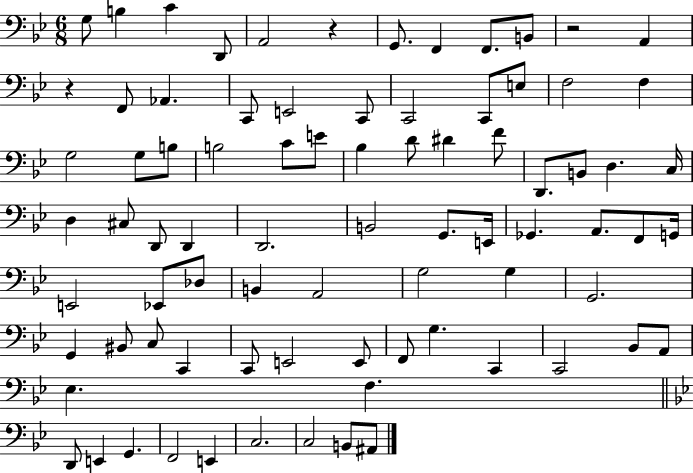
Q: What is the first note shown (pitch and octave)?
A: G3